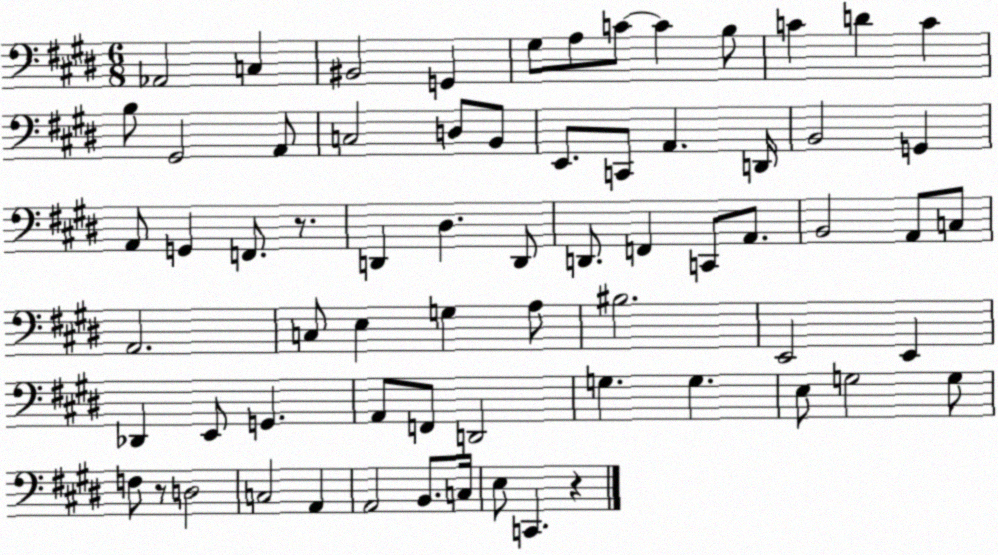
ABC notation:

X:1
T:
M:6/8
L:1/8
K:E clef=bass
_A,,4 =C,2 | ^B,,4 =G,,2 | G, A, =C- =C2 B, | =C2 =D2 =C2 |
B, G,,4 A,, | =C,4 =D, B,, | E,,3/2 =C,, A,,3 =D,,/2 | B,,4 =G,,2 |
A,, =G,,2 =F,,3/2 z3/2 | =D,,2 ^D,3 =D,, | =D,,3/2 =F,,2 =C,, A,,3/2 | B,,4 A,, =C, |
A,,6 | =C, E,2 =G,2 A, | ^B,6 | E,,4 E,,2 |
_D,,2 E,, =G,,3 | A,, =F,, =D,,4 | =G,3 =G,3 | E, =G,4 =G, |
=F, z =D,4 | =C,4 A,,2 | A,,4 B,,3/2 =C,/2 | E, =C,,3 z2 |]